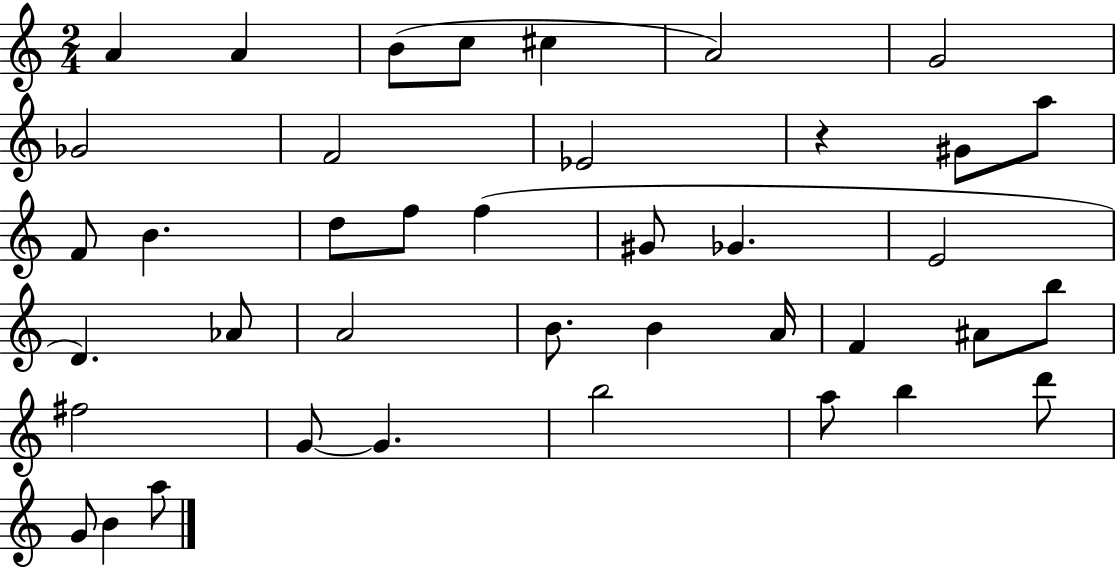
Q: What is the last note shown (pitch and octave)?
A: A5